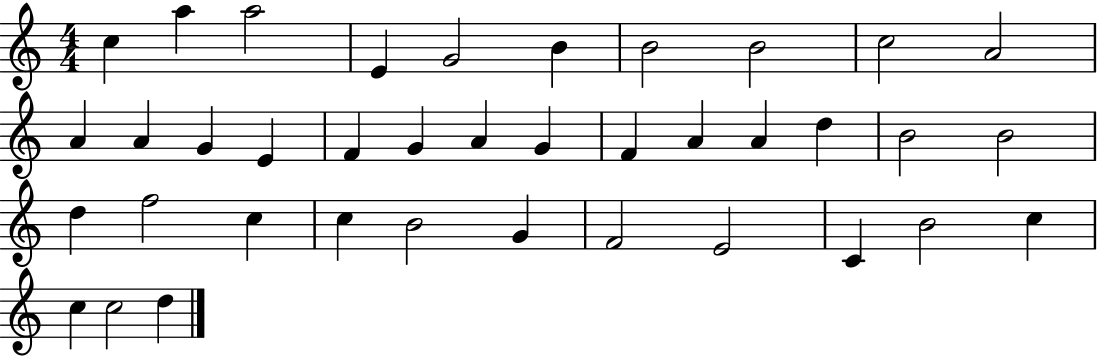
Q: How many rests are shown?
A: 0